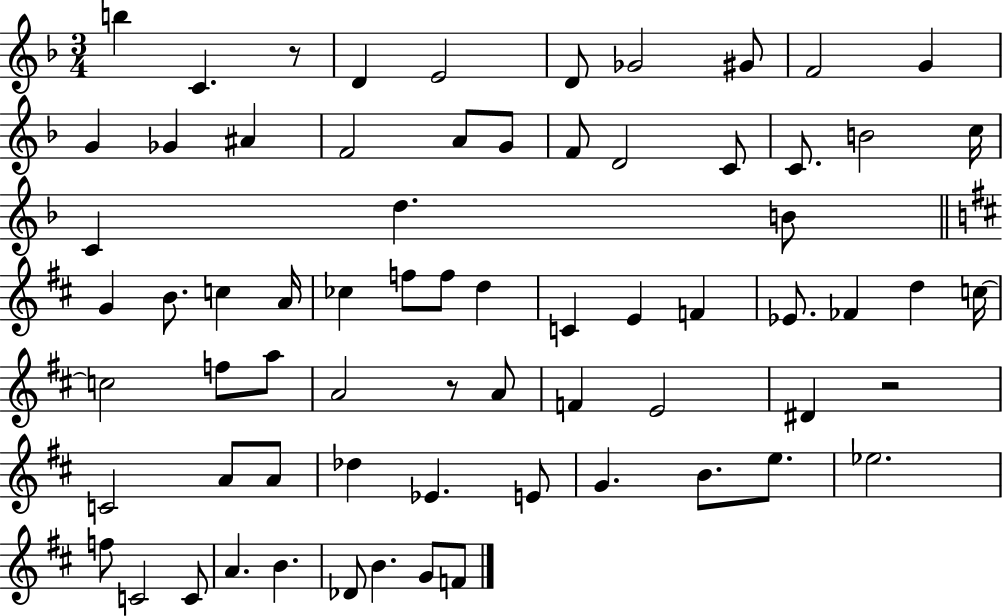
{
  \clef treble
  \numericTimeSignature
  \time 3/4
  \key f \major
  b''4 c'4. r8 | d'4 e'2 | d'8 ges'2 gis'8 | f'2 g'4 | \break g'4 ges'4 ais'4 | f'2 a'8 g'8 | f'8 d'2 c'8 | c'8. b'2 c''16 | \break c'4 d''4. b'8 | \bar "||" \break \key d \major g'4 b'8. c''4 a'16 | ces''4 f''8 f''8 d''4 | c'4 e'4 f'4 | ees'8. fes'4 d''4 c''16~ | \break c''2 f''8 a''8 | a'2 r8 a'8 | f'4 e'2 | dis'4 r2 | \break c'2 a'8 a'8 | des''4 ees'4. e'8 | g'4. b'8. e''8. | ees''2. | \break f''8 c'2 c'8 | a'4. b'4. | des'8 b'4. g'8 f'8 | \bar "|."
}